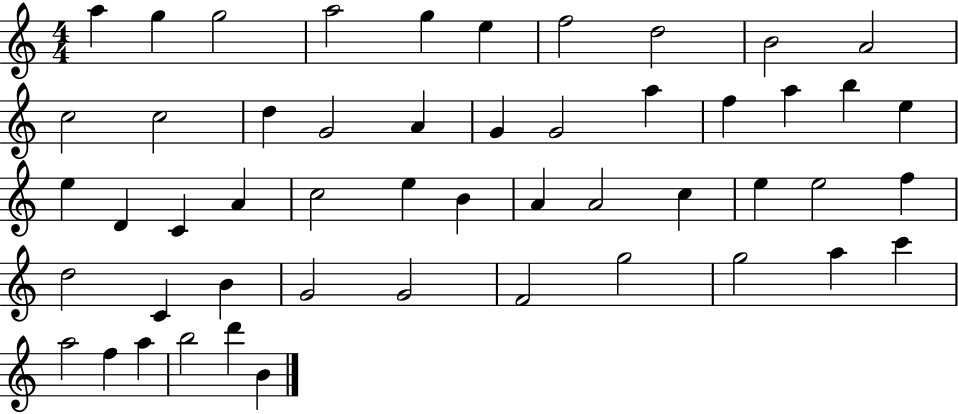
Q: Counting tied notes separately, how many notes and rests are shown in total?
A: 51